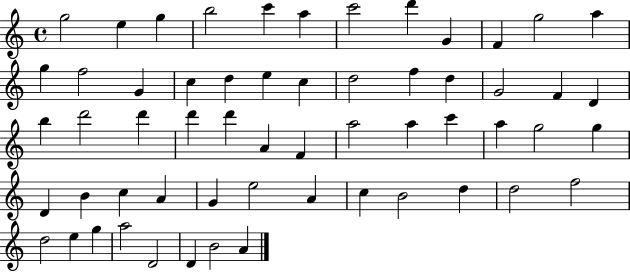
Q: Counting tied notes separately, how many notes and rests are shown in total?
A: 58